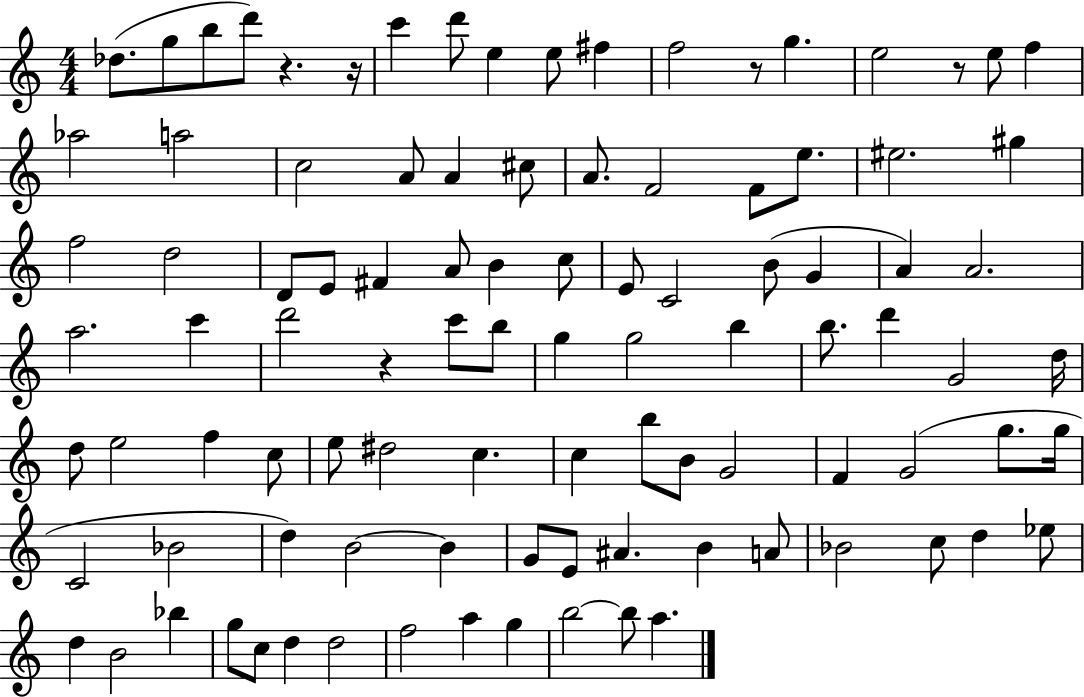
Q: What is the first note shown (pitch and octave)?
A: Db5